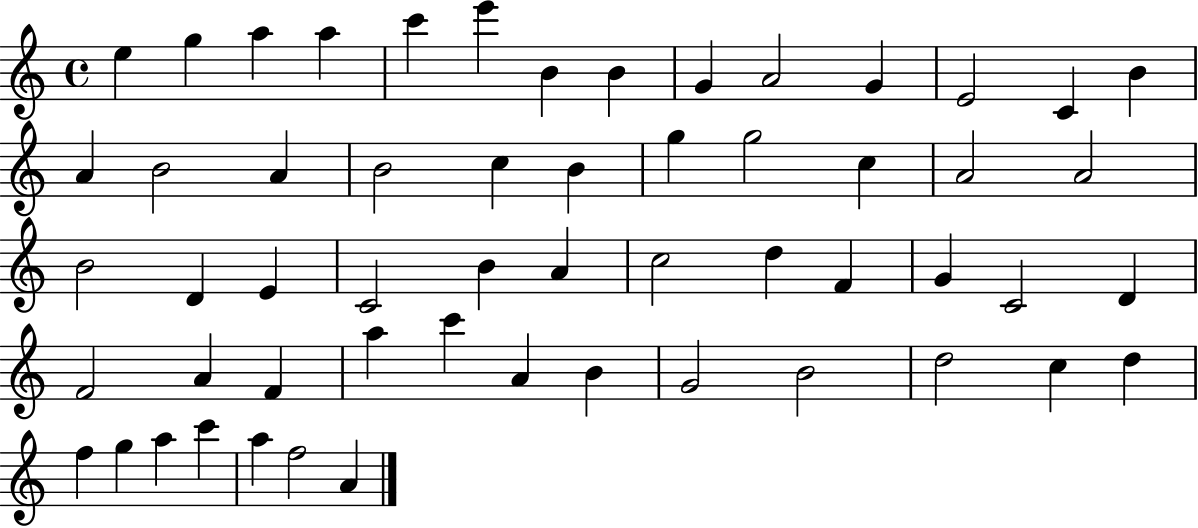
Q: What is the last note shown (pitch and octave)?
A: A4